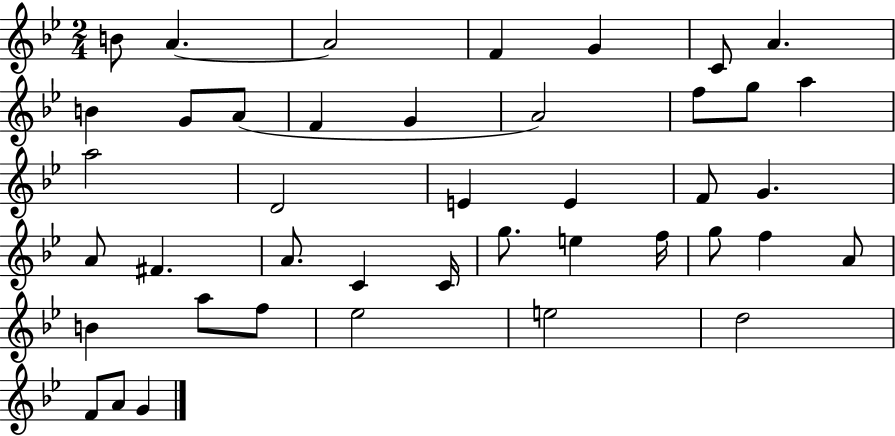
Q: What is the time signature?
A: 2/4